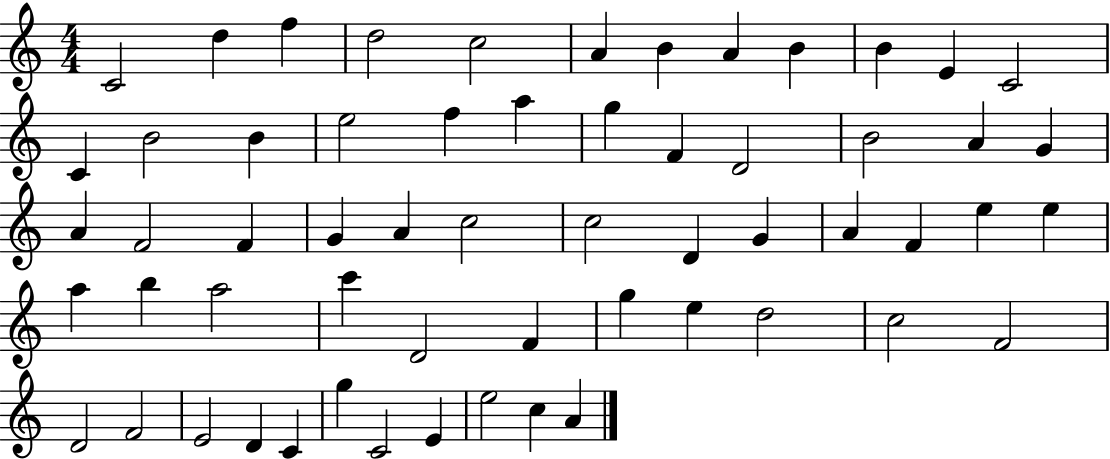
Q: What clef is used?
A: treble